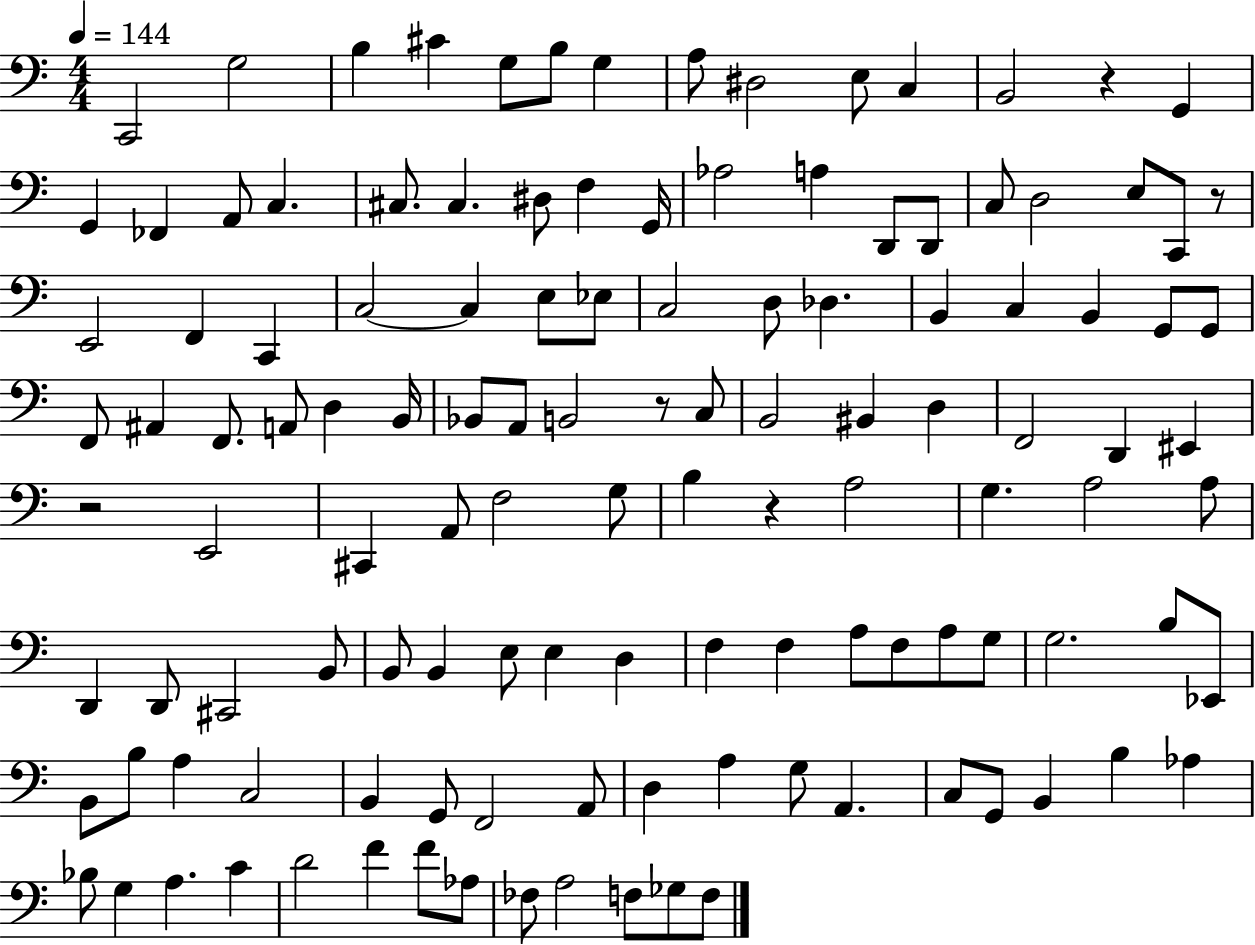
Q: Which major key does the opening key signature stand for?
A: C major